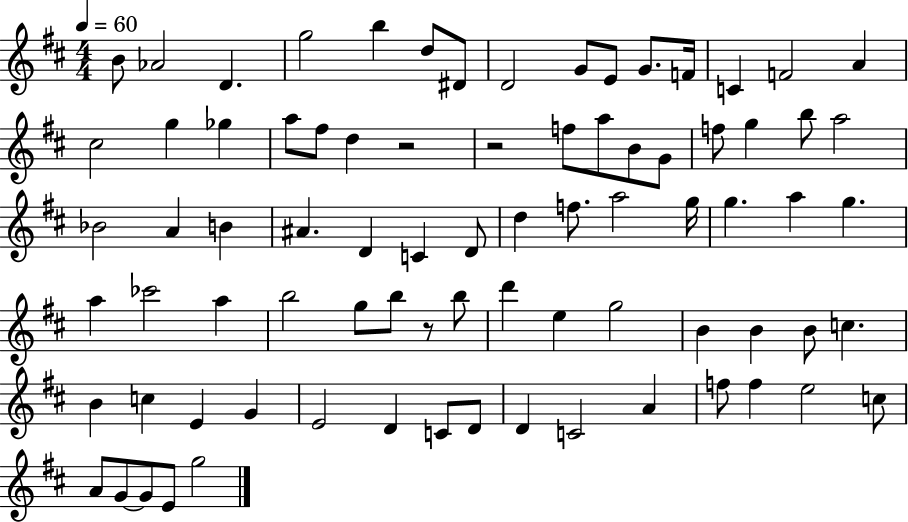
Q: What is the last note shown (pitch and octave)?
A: G5